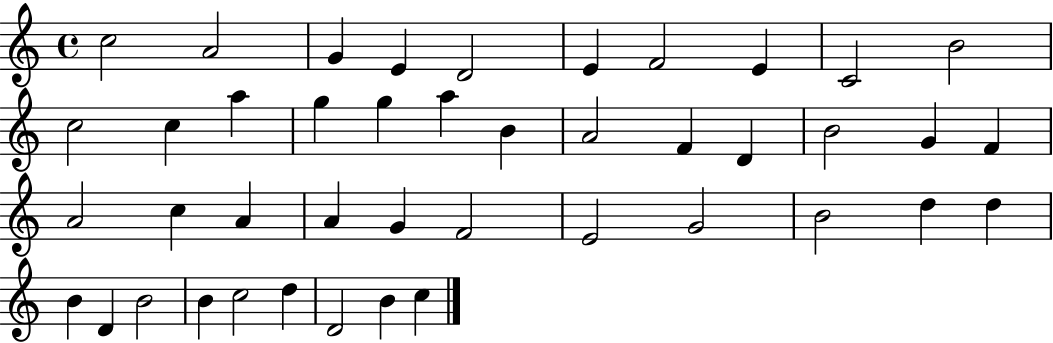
{
  \clef treble
  \time 4/4
  \defaultTimeSignature
  \key c \major
  c''2 a'2 | g'4 e'4 d'2 | e'4 f'2 e'4 | c'2 b'2 | \break c''2 c''4 a''4 | g''4 g''4 a''4 b'4 | a'2 f'4 d'4 | b'2 g'4 f'4 | \break a'2 c''4 a'4 | a'4 g'4 f'2 | e'2 g'2 | b'2 d''4 d''4 | \break b'4 d'4 b'2 | b'4 c''2 d''4 | d'2 b'4 c''4 | \bar "|."
}